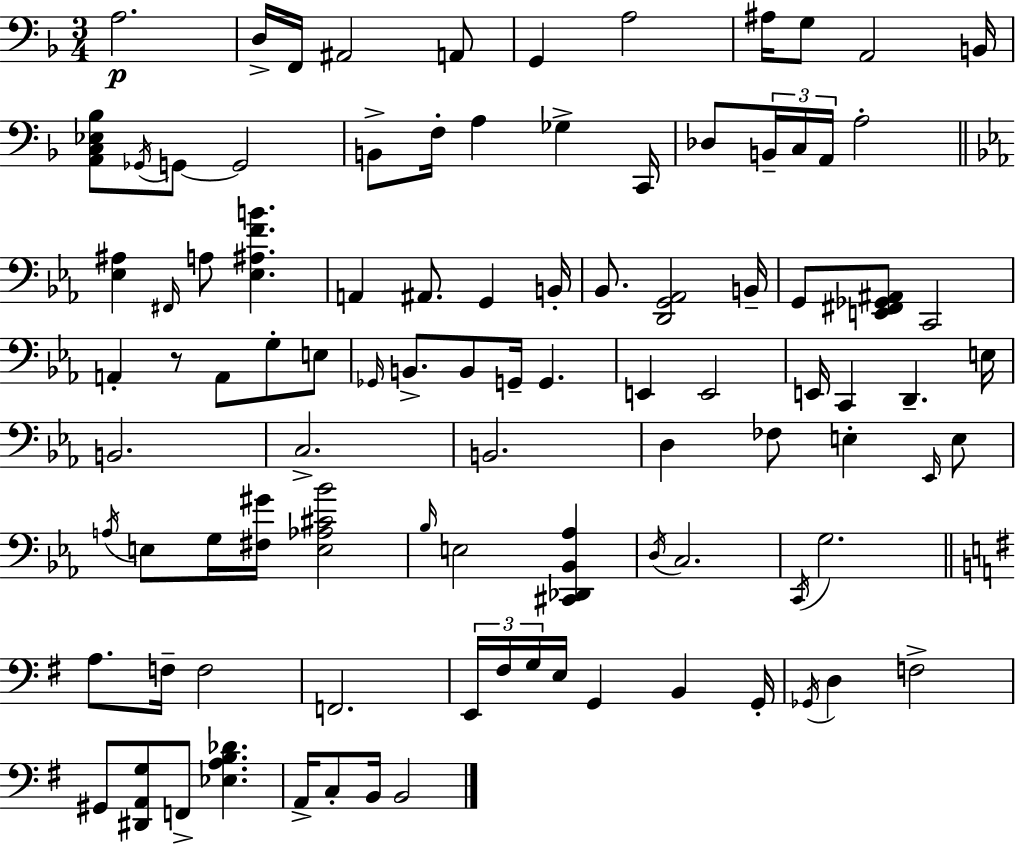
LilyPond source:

{
  \clef bass
  \numericTimeSignature
  \time 3/4
  \key f \major
  a2.\p | d16-> f,16 ais,2 a,8 | g,4 a2 | ais16 g8 a,2 b,16 | \break <a, c ees bes>8 \acciaccatura { ges,16 } g,8~ g,2 | b,8-> f16-. a4 ges4-> c,16 | des8 \tuplet 3/2 { b,16-- c16 a,16 } a2-. | \bar "||" \break \key c \minor <ees ais>4 \grace { fis,16 } a8 <ees ais f' b'>4. | a,4 ais,8. g,4 b,16-. | bes,8. <d, g, aes,>2 b,16-- | g,8 <e, fis, ges, ais,>8 c,2 | \break a,4-. r8 a,8 g8-. e8 | \grace { ges,16 } b,8.-> b,8 g,16-- g,4. | e,4 e,2 | e,16 c,4 d,4.-- e16 | \break b,2. | c2.-> | b,2. | d4 fes8 e4-. \grace { ees,16 } e8 | \break \acciaccatura { a16 } e8 g16 <fis gis'>16 <e aes cis' bes'>2 | \grace { bes16 } e2 <cis, des, bes, aes>4 | \acciaccatura { d16 } c2. | \acciaccatura { c,16 } g2. | \break \bar "||" \break \key e \minor a8. f16-- f2 | f,2. | \tuplet 3/2 { e,16 fis16 g16 } e16 g,4 b,4 g,16-. | \acciaccatura { ges,16 } d4 f2-> | \break gis,8 <dis, a, g>8 f,8-> <ees a b des'>4. | a,16-> c8-. b,16 b,2 | \bar "|."
}